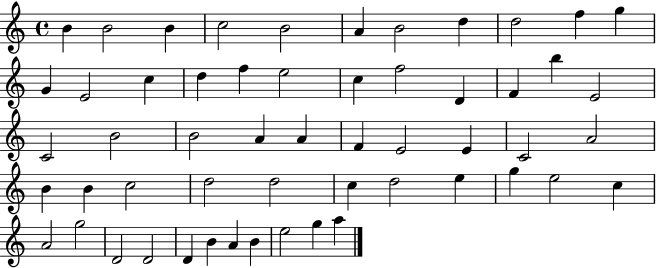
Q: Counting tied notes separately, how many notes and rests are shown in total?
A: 55